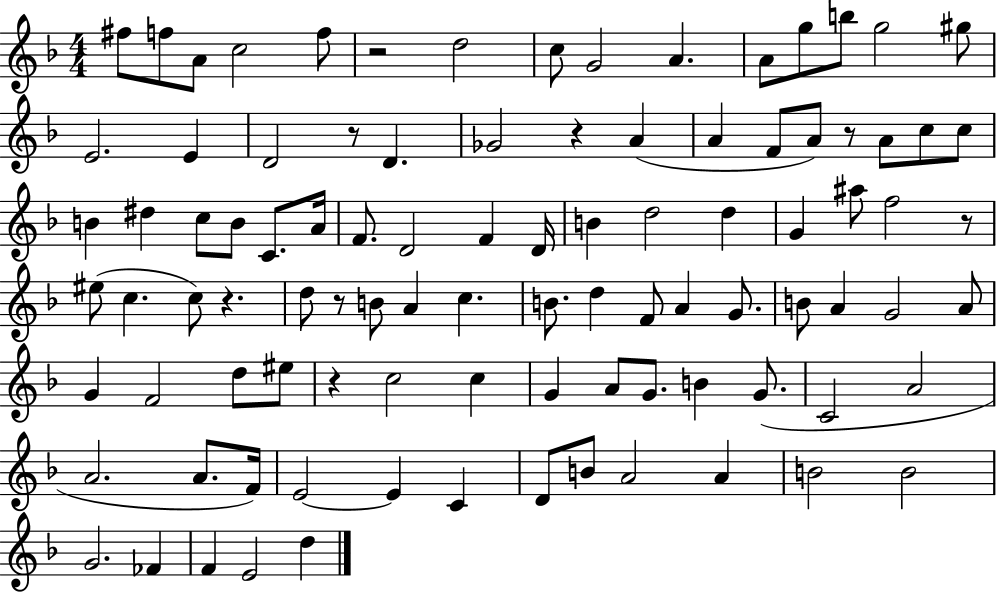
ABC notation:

X:1
T:
M:4/4
L:1/8
K:F
^f =f A c4 =f | z4 d4 | c G4 A3 | A g =b g4 ^g |
E6 E2 | D4 z D3 | _G4 z2 (A2 | A2 F A) z A c c |
=B2 ^d2 c =B C3/2 A/2 | F3/2 D4 F2 D/2 | =B2 d4 d2 | G2 ^a f4 z |
(^e c3 c) z3 | d z =B A2 c3 | =B3/2 d2 F A2 G3/2 | =B A2 G4 A |
G2 F4 d ^e | z2 c4 c2 | G2 A G3/2 =B2 (G3/2 | C4 A4 |
A6 A3/2 F/2) | E4- E2 C2 | D =B A4 A2 | =B4 =B4 |
G6 _F2 | F2 E4 d2 |]